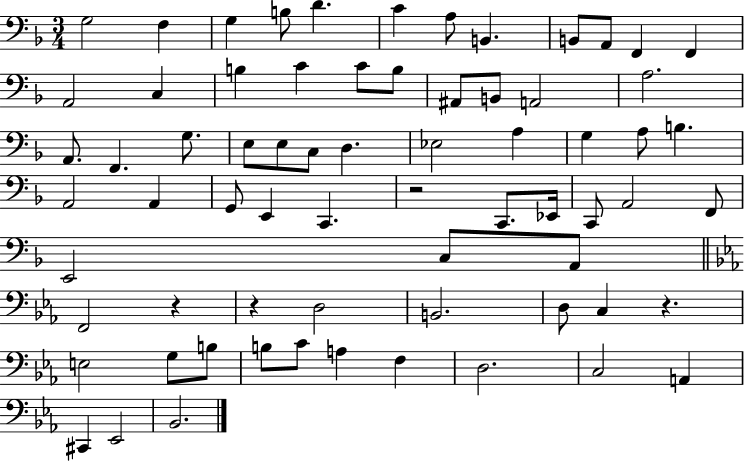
{
  \clef bass
  \numericTimeSignature
  \time 3/4
  \key f \major
  g2 f4 | g4 b8 d'4. | c'4 a8 b,4. | b,8 a,8 f,4 f,4 | \break a,2 c4 | b4 c'4 c'8 b8 | ais,8 b,8 a,2 | a2. | \break a,8. f,4. g8. | e8 e8 c8 d4. | ees2 a4 | g4 a8 b4. | \break a,2 a,4 | g,8 e,4 c,4. | r2 c,8. ees,16 | c,8 a,2 f,8 | \break e,2 c8 a,8 | \bar "||" \break \key c \minor f,2 r4 | r4 d2 | b,2. | d8 c4 r4. | \break e2 g8 b8 | b8 c'8 a4 f4 | d2. | c2 a,4 | \break cis,4 ees,2 | bes,2. | \bar "|."
}